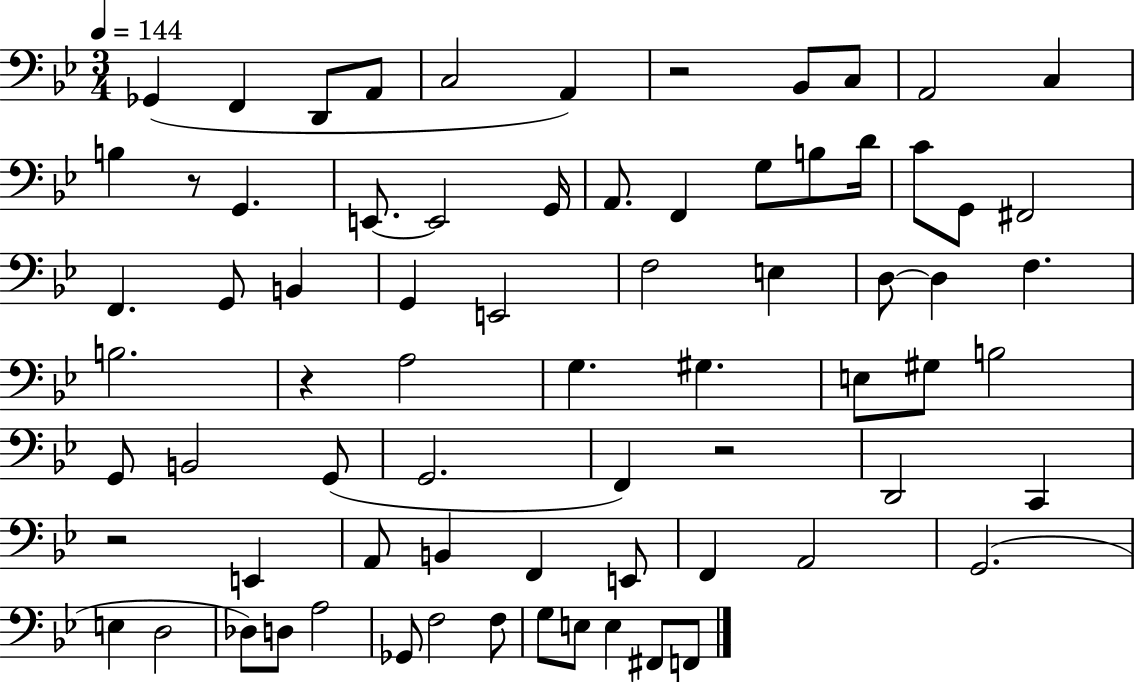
Gb2/q F2/q D2/e A2/e C3/h A2/q R/h Bb2/e C3/e A2/h C3/q B3/q R/e G2/q. E2/e. E2/h G2/s A2/e. F2/q G3/e B3/e D4/s C4/e G2/e F#2/h F2/q. G2/e B2/q G2/q E2/h F3/h E3/q D3/e D3/q F3/q. B3/h. R/q A3/h G3/q. G#3/q. E3/e G#3/e B3/h G2/e B2/h G2/e G2/h. F2/q R/h D2/h C2/q R/h E2/q A2/e B2/q F2/q E2/e F2/q A2/h G2/h. E3/q D3/h Db3/e D3/e A3/h Gb2/e F3/h F3/e G3/e E3/e E3/q F#2/e F2/e